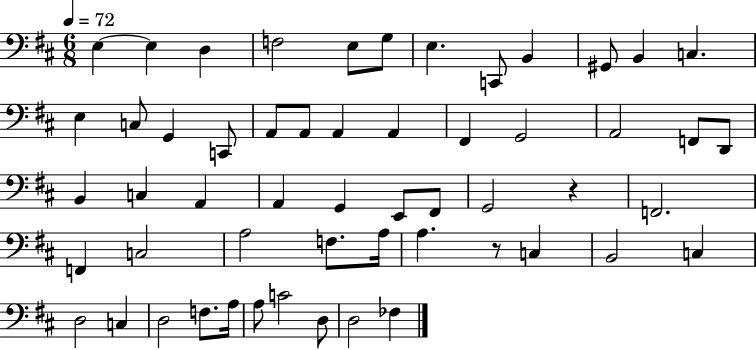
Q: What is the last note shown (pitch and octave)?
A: Fb3